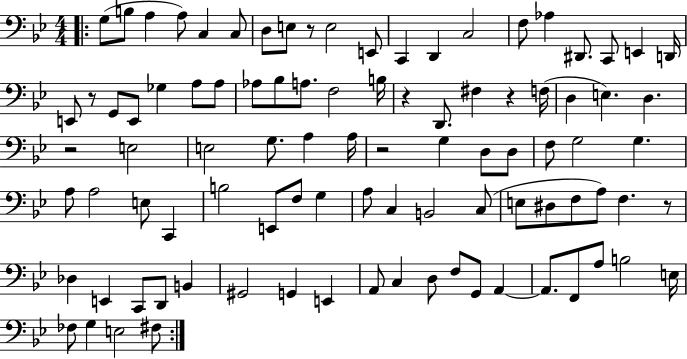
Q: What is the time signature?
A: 4/4